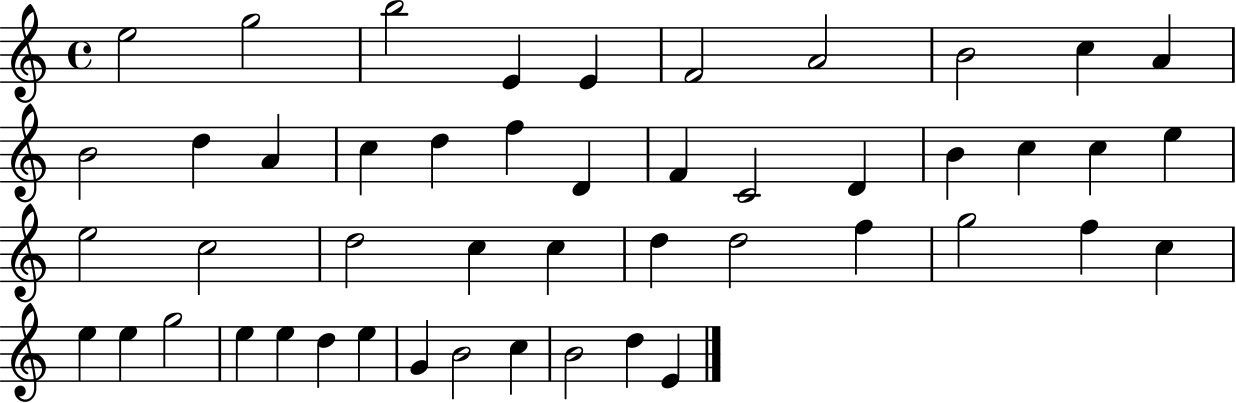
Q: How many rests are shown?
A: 0